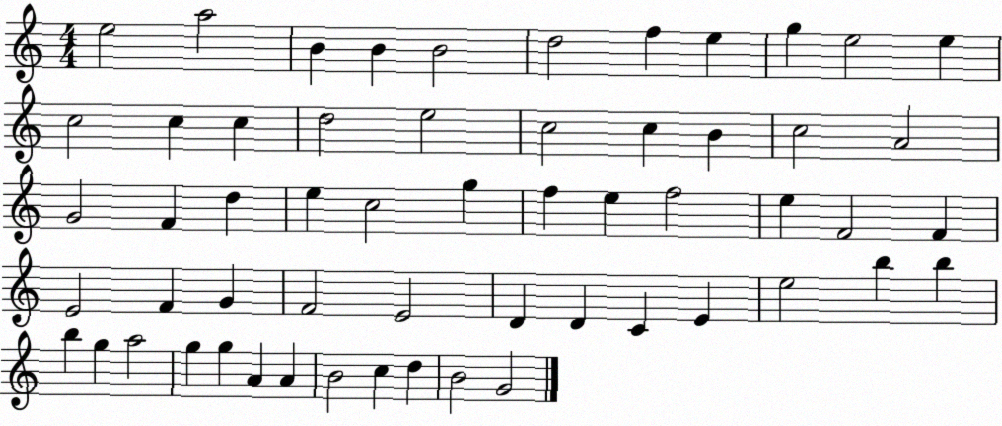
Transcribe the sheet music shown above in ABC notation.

X:1
T:
M:4/4
L:1/8
K:C
e4 a4 | B2 B2 B4 | d4 f2 e2 | g2 e4 e2 |
c4 c2 c2 | d4 e4 | c4 c2 B2 | c4 A4 |
G4 F2 d2 | e2 c4 g2 | f2 e2 f4 | e2 F4 F2 |
E4 F2 G2 | F4 E4 | D2 D2 C2 E2 | e4 b2 b2 |
b2 g2 a4 | g2 g2 A2 A2 | B4 c2 d2 | B4 G4 |]